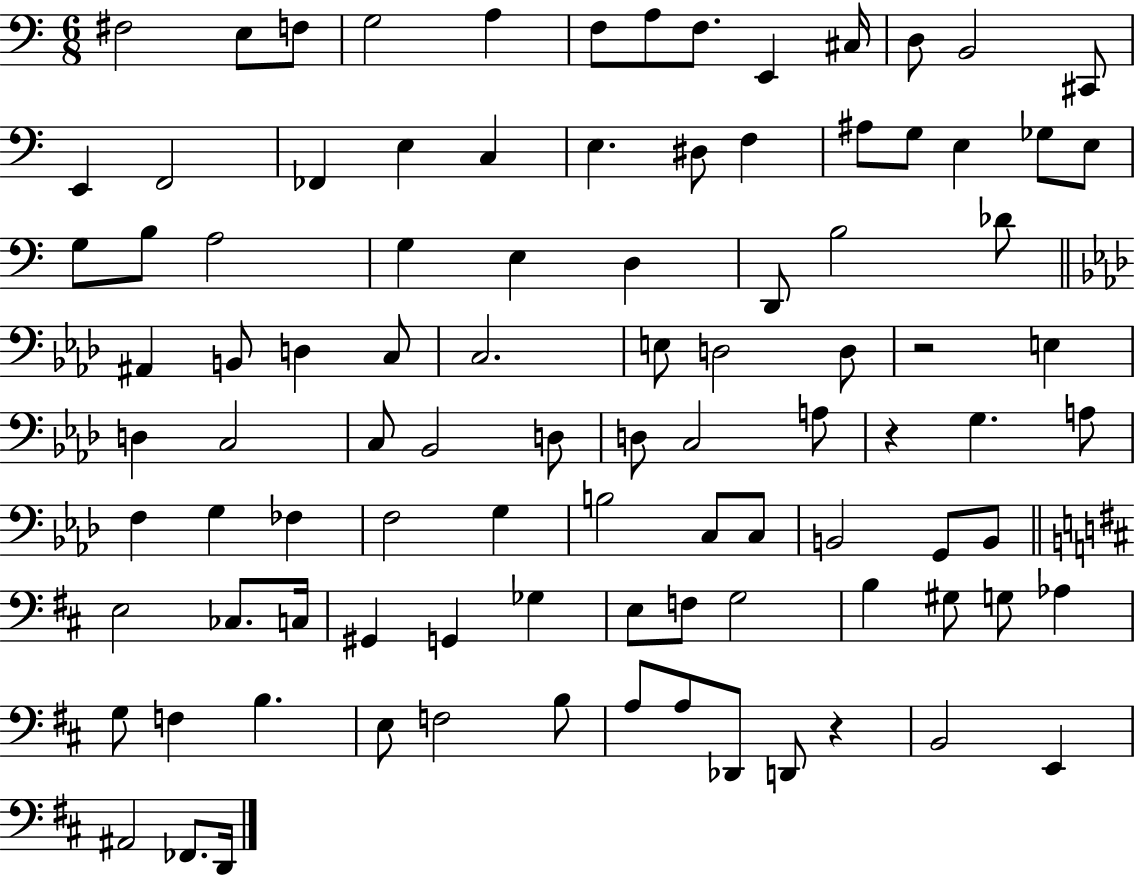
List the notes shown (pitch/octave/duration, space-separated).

F#3/h E3/e F3/e G3/h A3/q F3/e A3/e F3/e. E2/q C#3/s D3/e B2/h C#2/e E2/q F2/h Fb2/q E3/q C3/q E3/q. D#3/e F3/q A#3/e G3/e E3/q Gb3/e E3/e G3/e B3/e A3/h G3/q E3/q D3/q D2/e B3/h Db4/e A#2/q B2/e D3/q C3/e C3/h. E3/e D3/h D3/e R/h E3/q D3/q C3/h C3/e Bb2/h D3/e D3/e C3/h A3/e R/q G3/q. A3/e F3/q G3/q Fb3/q F3/h G3/q B3/h C3/e C3/e B2/h G2/e B2/e E3/h Cb3/e. C3/s G#2/q G2/q Gb3/q E3/e F3/e G3/h B3/q G#3/e G3/e Ab3/q G3/e F3/q B3/q. E3/e F3/h B3/e A3/e A3/e Db2/e D2/e R/q B2/h E2/q A#2/h Fb2/e. D2/s